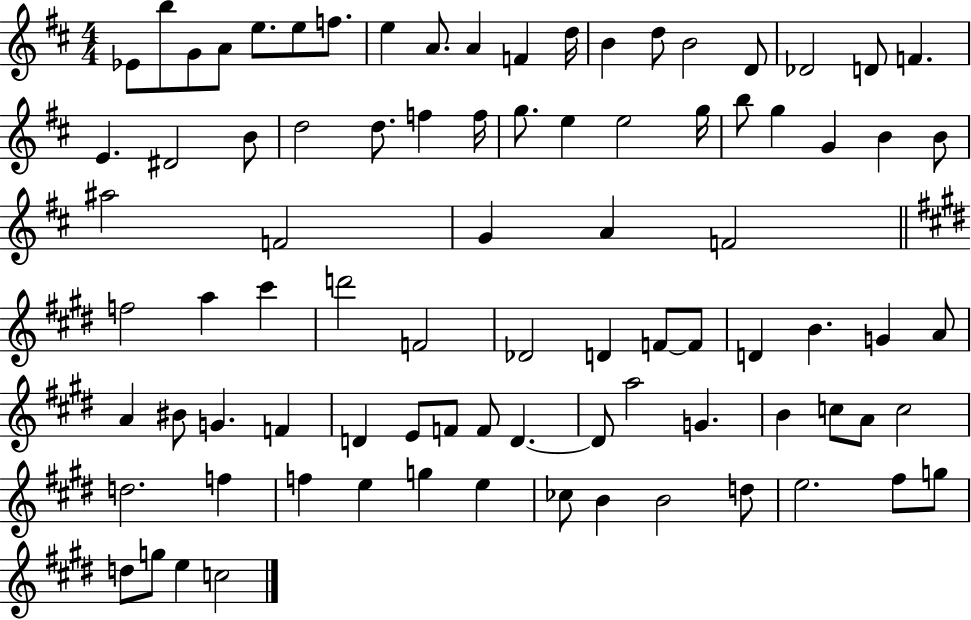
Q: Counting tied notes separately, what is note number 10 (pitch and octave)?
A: A4